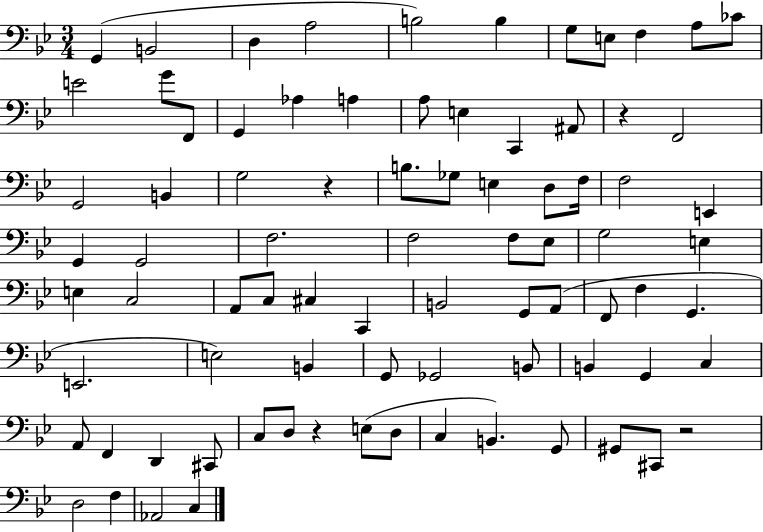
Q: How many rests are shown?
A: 4